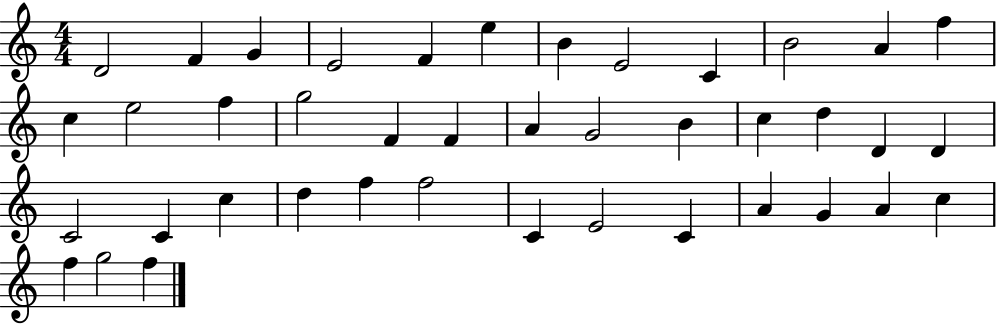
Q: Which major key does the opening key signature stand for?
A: C major